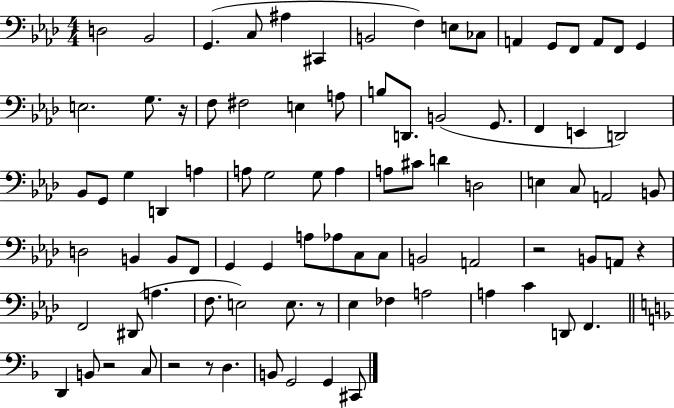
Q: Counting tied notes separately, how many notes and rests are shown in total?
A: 88